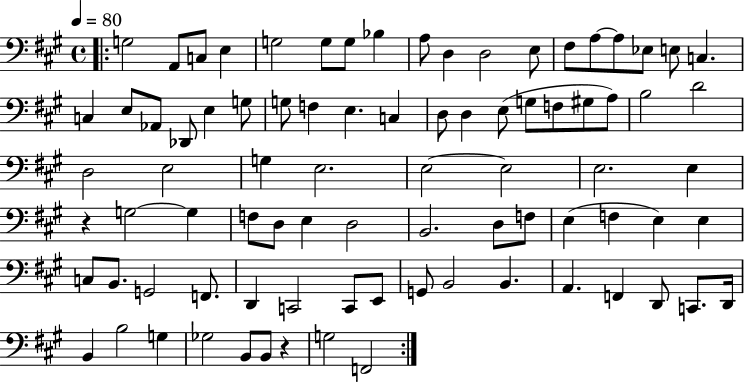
{
  \clef bass
  \time 4/4
  \defaultTimeSignature
  \key a \major
  \tempo 4 = 80
  \repeat volta 2 { \bar ".|:" g2 a,8 c8 e4 | g2 g8 g8 bes4 | a8 d4 d2 e8 | fis8 a8~ a8 ees8 e8 c4. | \break c4 e8 aes,8 des,8 e4 g8 | g8 f4 e4. c4 | d8 d4 e8( g8 f8 gis8 a8) | b2 d'2 | \break d2 e2 | g4 e2. | e2~ e2 | e2. e4 | \break r4 g2~ g4 | f8 d8 e4 d2 | b,2. d8 f8 | e4( f4 e4) e4 | \break c8 b,8. g,2 f,8. | d,4 c,2 c,8 e,8 | g,8 b,2 b,4. | a,4. f,4 d,8 c,8. d,16 | \break b,4 b2 g4 | ges2 b,8 b,8 r4 | g2 f,2 | }
}